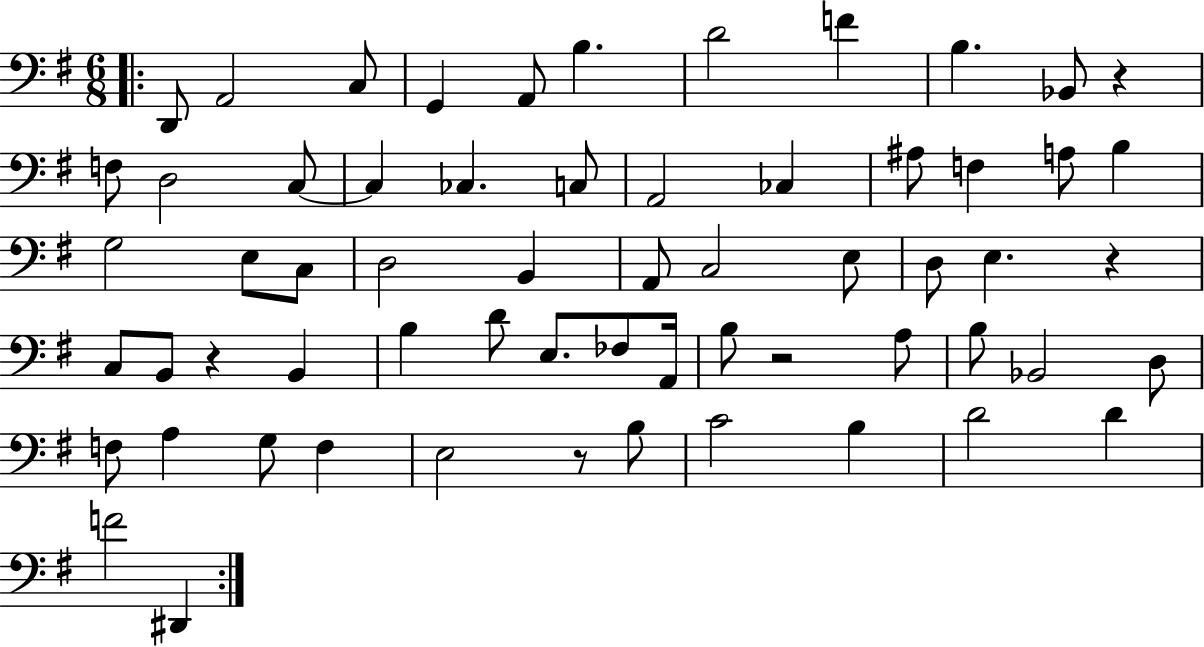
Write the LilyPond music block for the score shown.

{
  \clef bass
  \numericTimeSignature
  \time 6/8
  \key g \major
  \repeat volta 2 { \bar ".|:" d,8 a,2 c8 | g,4 a,8 b4. | d'2 f'4 | b4. bes,8 r4 | \break f8 d2 c8~ | c4 ces4. c8 | a,2 ces4 | ais8 f4 a8 b4 | \break g2 e8 c8 | d2 b,4 | a,8 c2 e8 | d8 e4. r4 | \break c8 b,8 r4 b,4 | b4 d'8 e8. fes8 a,16 | b8 r2 a8 | b8 bes,2 d8 | \break f8 a4 g8 f4 | e2 r8 b8 | c'2 b4 | d'2 d'4 | \break f'2 dis,4 | }
}